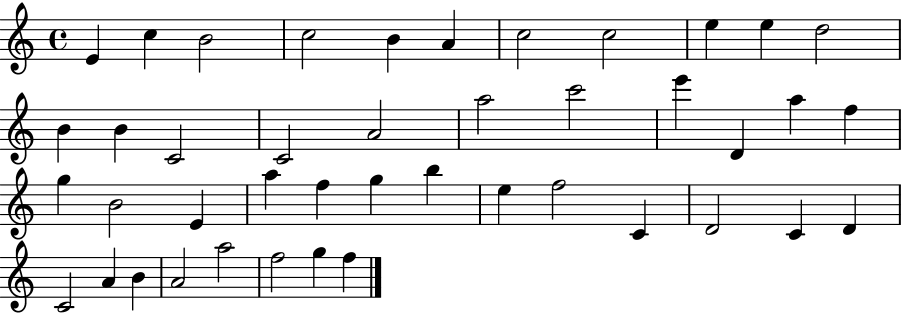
X:1
T:
M:C
L:1/8
K:C
E2 c2 B4 | c4 B2 A2 | c4 c4 | e2 e2 d4 |
B2 B2 C4 | C4 A4 | a4 c'4 | e'2 D2 a2 f2 |
g2 B4 E2 | a2 f2 g2 b2 | e2 f4 C2 | D4 C2 D2 |
C4 A2 B2 | A4 a4 | f4 g2 f2 |]